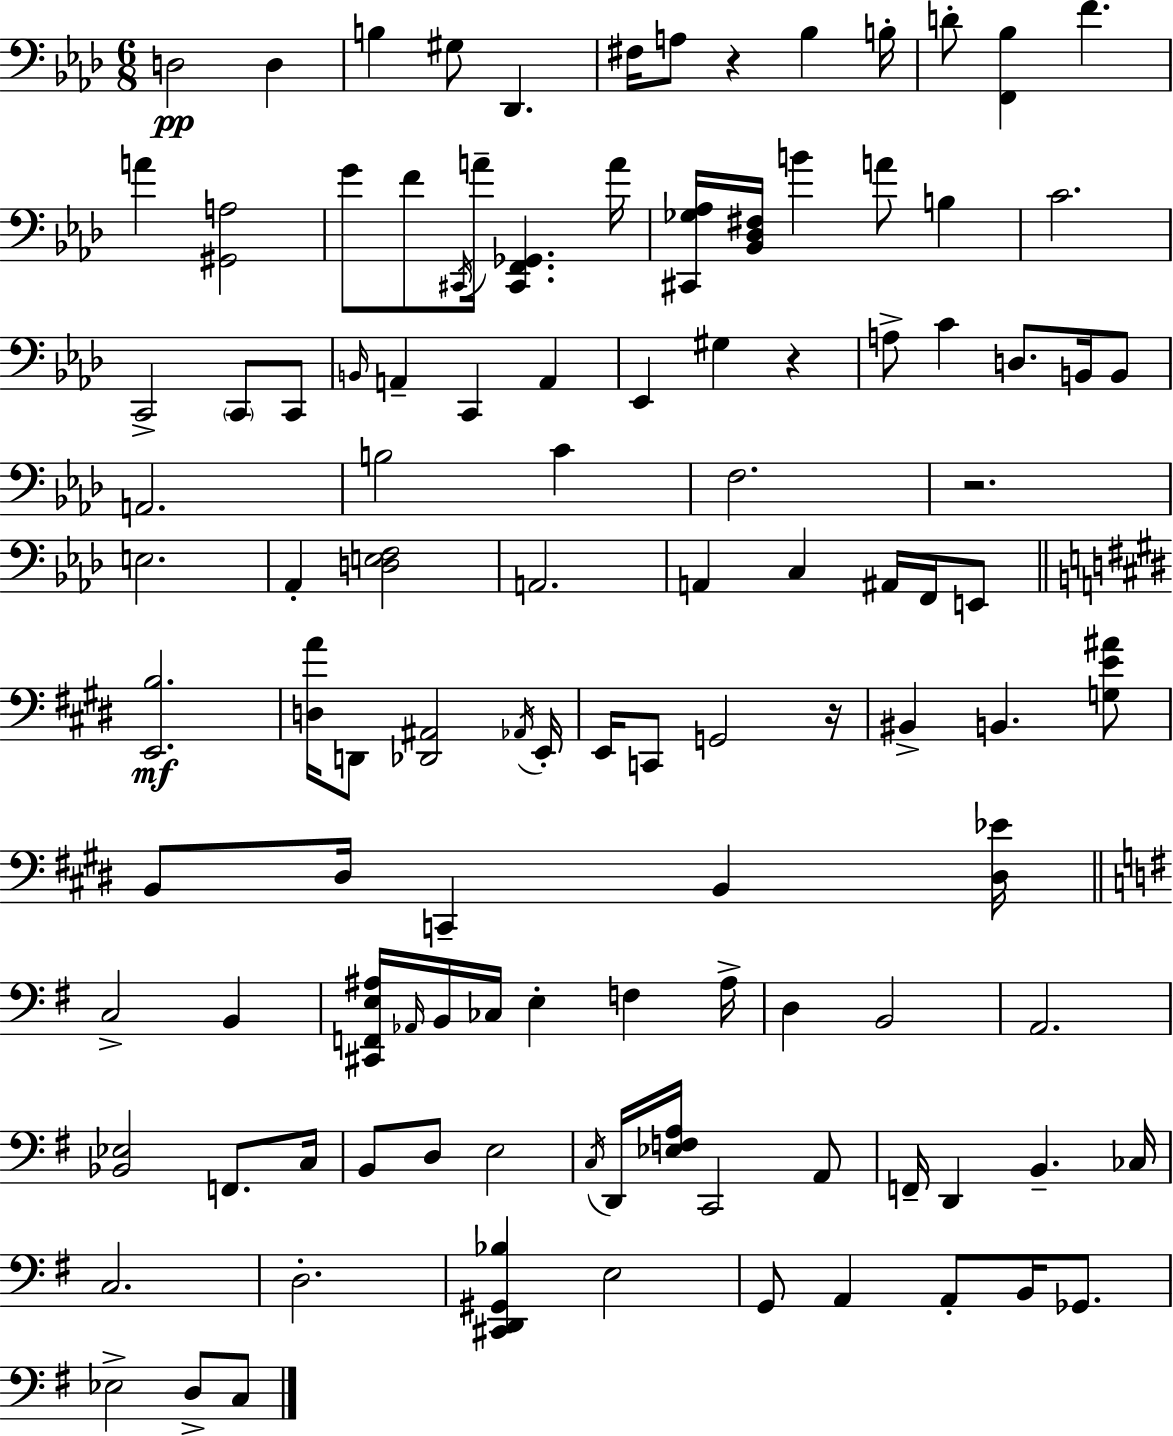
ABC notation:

X:1
T:
M:6/8
L:1/8
K:Fm clef=bass
!pp!=D,4 =D,2 | =B,2 ^G, D,,3 | ^F,/2 =A, z2 B,2 .=B,/2 | .=D [F,,B,]2 F3 |
=A2 [^G,,=A,]4 | G F {/^C,,/2} !tenuto!=A/2 [^C,,F,,_G,,]3 =A/2 | [^C,,_G,A,]/2 [B,,D,^F,]/2 =B2 =A =B,2 | C6 |
!accent!C,,4 C,, C,, | {=B,,/2} !tenuto!=A,,2 C,,2 =A,,2 | E,,2 ^G,2 z2 | !accent!=A, C2 =D,3/2 =B,,/2 =B,, |
=A,,6 | =B,4 C2 | F,6 | z6 |
=E,6 | .A,,2 [=D,=E,F,]4 | =A,,6 | =A,,2 C,2 ^A,,/2 F,,/2 =E,, ||
K:E clef=bass
!mf![E,,B,]6 | [=D,A]/2 =D,, [_D,,^A,,]4 {/_A,,/2} .E,,/2 | E,,/2 =C,, =G,,4 z/2 | !accent!^B,,2 =B,,3 [=G,E^A] |
B,, D,/2 !tenuto!=C,,2 B,,2 [D,_E]/2 ||
K:Em clef=bass
!accent!C,4 B,,2 | [^C,,=F,,E,^A,]/2 {_A,,/2} B,,/2 _C,/2 .E,2 =F,2 !accent!^A,/2 | D,2 B,,4 | A,,6 |
[_B,,_E,]4 =F,,3/2 C,/2 | B,, D, E,4 | {/C,/2} D,,/2 [_E,=F,A,]/2 C,,4 A,, | !tenuto!=F,,/2 D,,2 !tenuto!B,,3 _C,/2 |
C,6 | .D,6 | [^C,,D,,^G,,_B,]2 E,4 | G,, A,,2 .A,, B,,/2 _G,,3/2 |
!accent!_E,4 !accent!D, C, |]